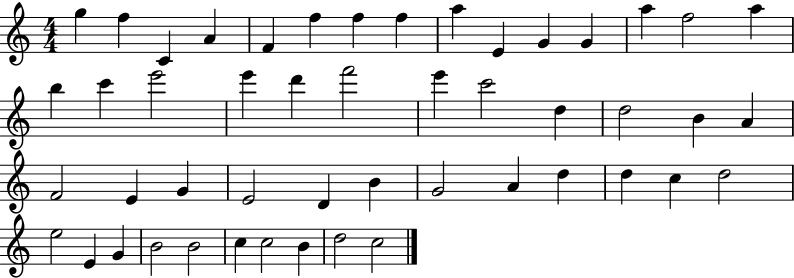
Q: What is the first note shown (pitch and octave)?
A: G5